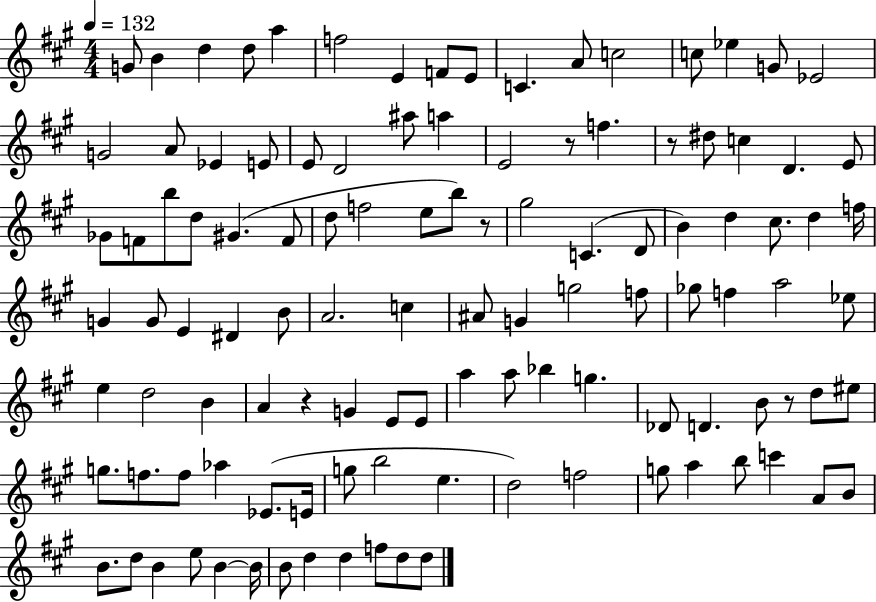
X:1
T:
M:4/4
L:1/8
Q:1/4=132
K:A
=G B2 d2 d a2 | =f4 E2 =F E | =C3 A =c4 | =c _e2 =G _E4 |
=G4 A _E2 =E | E D4 ^a =a2 | E4 z =f3 | z ^d =c2 =D3 E |
_G =F b d (^G3 =F | d =f4 e b) z | g4 (=C3 D | B2) d2 c3/2 d2 =f/2 |
=G2 =G E2 ^D2 B | A6 =c2 | ^A =G2 =g4 =f | _g =f2 a4 _e |
e2 d4 B2 | A2 z2 =G2 E E | a2 a _b2 =g3 | _D =D3 B z =d ^e |
=g3/2 =f3/2 =f _a2 (_E3/2 =E/2 | =g b4 e3 | d4) =f4 | =g a2 b =c'2 A B |
B3/2 d B2 e B2- B/2 | B d2 d2 =f d d |]